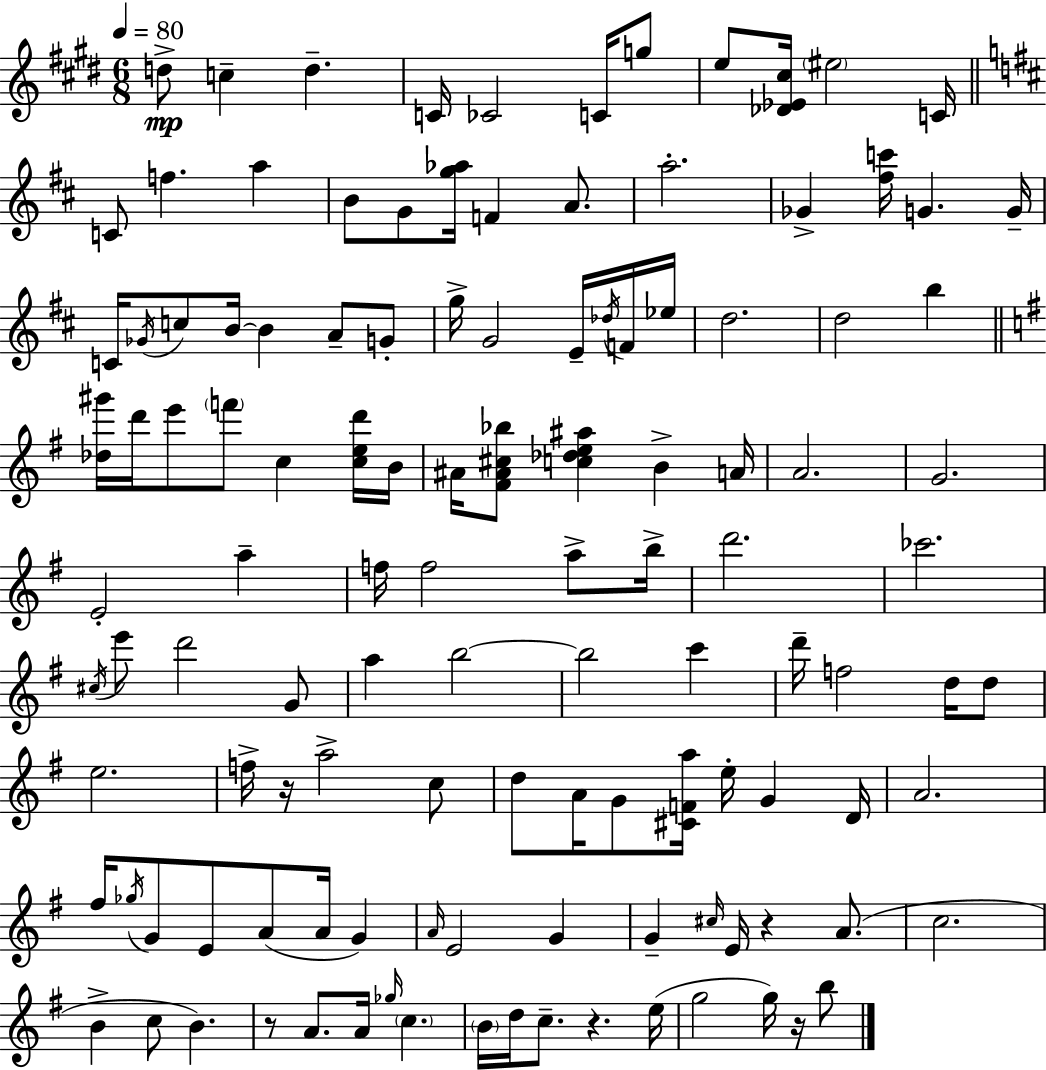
X:1
T:
M:6/8
L:1/8
Q:1/4=80
K:E
!mp!!accent!=d !tenuto!=c2 !tenuto!=d3 | =C/2 _C4 =C/2 =g | e [_D_Ec]/2 ^e4 =C/2 ||
K:D
=C =f3 a2 | B G [g_a]/2 =F2 =A3/2 | .a6 | !accent!_G2 [f=c']/2 =G3 !tenuto!=G/2 |
=C/2 {/_G/2} =c B/2- B2 !tenuto!A .=G | !accent!g/2 G4 !tenuto!E/2 {/_d/2} =F/2 _e/2 | d6 | d4 b2 ||
K:Em
[_d^g']/2 =d'/2 e' =f' c2 [ce=d']/2 B/2 | ^A/2 [F^A^c_b] [=c_de^a]2 !accent!=B2 =A/2 | A6 | G6 |
.E4 !tenuto!a2 | =f/2 =f4 !accent!a !accent!b/2 | d'6 | _c'6 |
{/^c/2} e' d'4 G | a2 b4- | b4 c'2 | !tenuto!d'/2 =f4 d/2 d |
e6 | !accent!=f/2 z/2 !accent!a4 c | d A/2 G [^C=Fa]/2 .e/2 G2 D/2 | A6 |
f/2 {/_g/2} =G E (A A/2 =G2) | {A/2} E4 G2 | !tenuto!G2 {^c/2} E/2 z2 (A3/2 | c6 |
!accent!B2 c B3) | z A3/2 A/2 {_g/2} c3 | B/2 d/2 !tenuto!c3/2 z3 (e/2 | g4 g/2) z/2 b |]